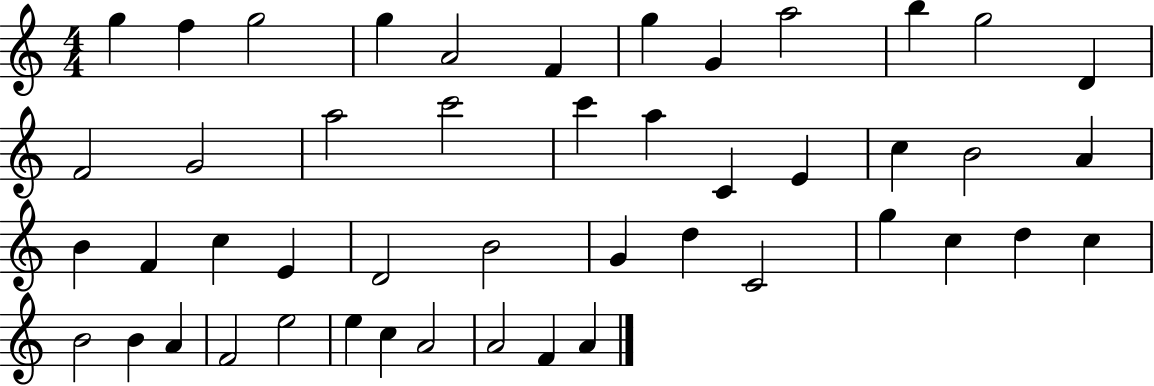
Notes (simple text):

G5/q F5/q G5/h G5/q A4/h F4/q G5/q G4/q A5/h B5/q G5/h D4/q F4/h G4/h A5/h C6/h C6/q A5/q C4/q E4/q C5/q B4/h A4/q B4/q F4/q C5/q E4/q D4/h B4/h G4/q D5/q C4/h G5/q C5/q D5/q C5/q B4/h B4/q A4/q F4/h E5/h E5/q C5/q A4/h A4/h F4/q A4/q